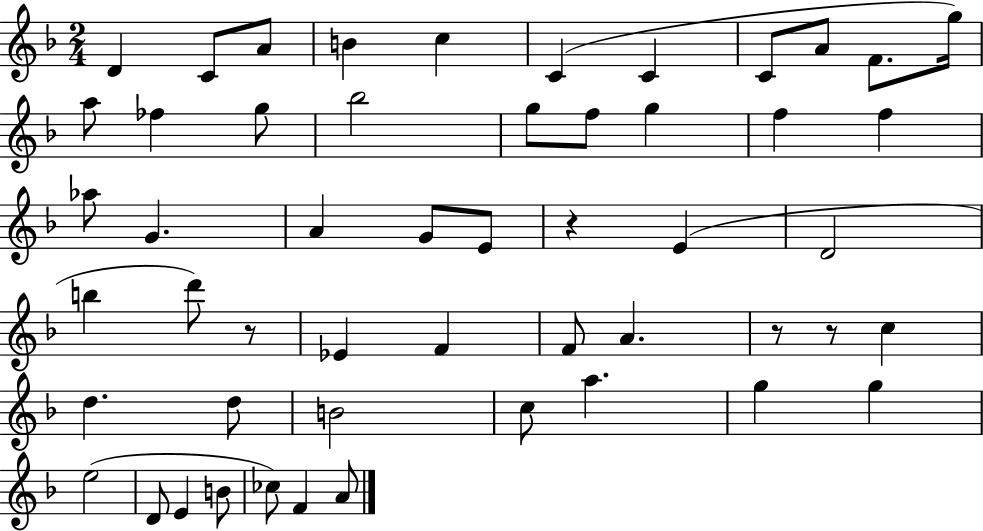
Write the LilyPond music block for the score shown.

{
  \clef treble
  \numericTimeSignature
  \time 2/4
  \key f \major
  d'4 c'8 a'8 | b'4 c''4 | c'4( c'4 | c'8 a'8 f'8. g''16) | \break a''8 fes''4 g''8 | bes''2 | g''8 f''8 g''4 | f''4 f''4 | \break aes''8 g'4. | a'4 g'8 e'8 | r4 e'4( | d'2 | \break b''4 d'''8) r8 | ees'4 f'4 | f'8 a'4. | r8 r8 c''4 | \break d''4. d''8 | b'2 | c''8 a''4. | g''4 g''4 | \break e''2( | d'8 e'4 b'8 | ces''8) f'4 a'8 | \bar "|."
}